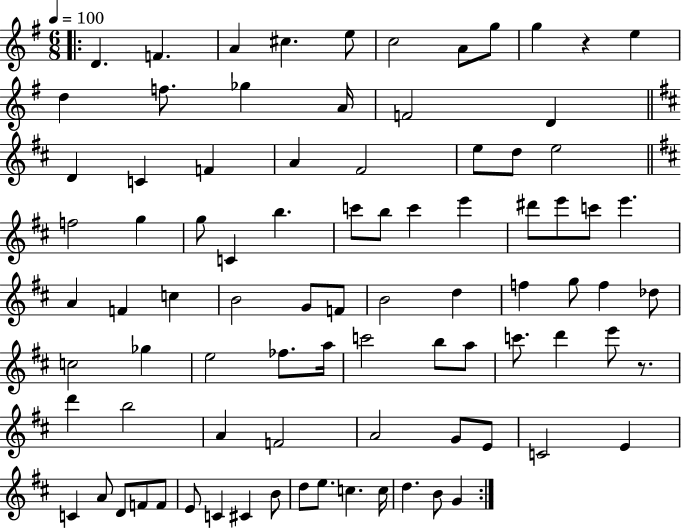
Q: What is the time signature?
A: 6/8